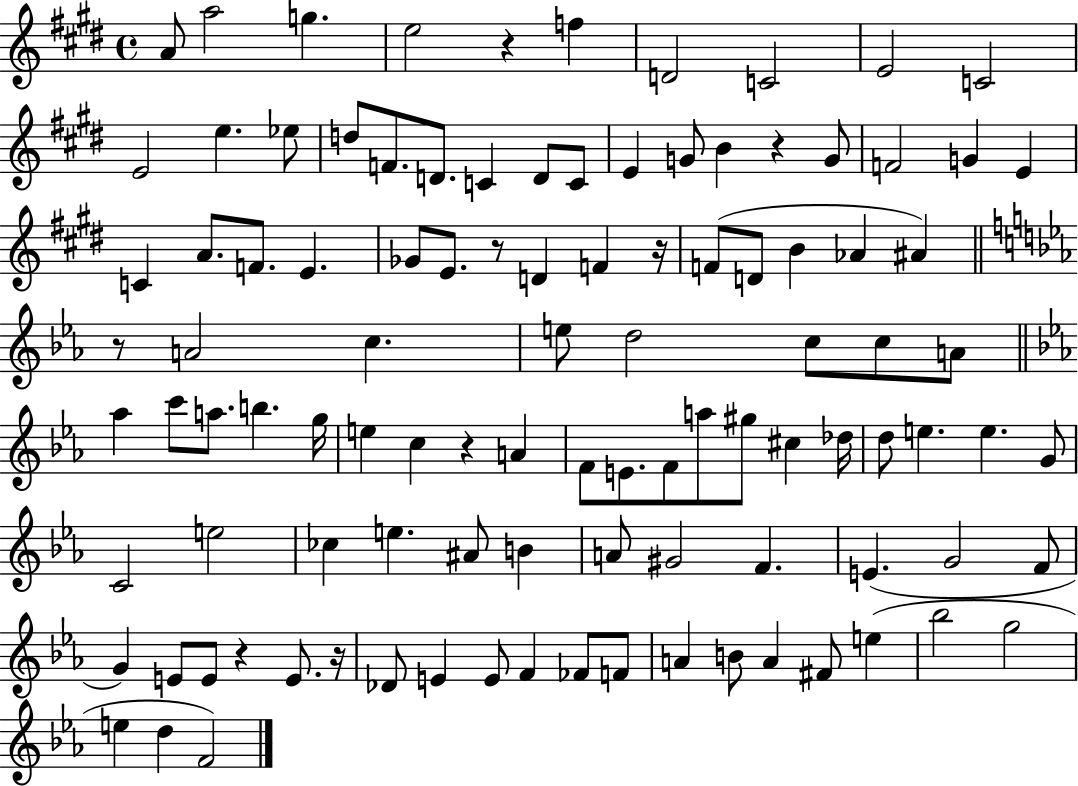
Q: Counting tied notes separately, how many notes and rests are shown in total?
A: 104